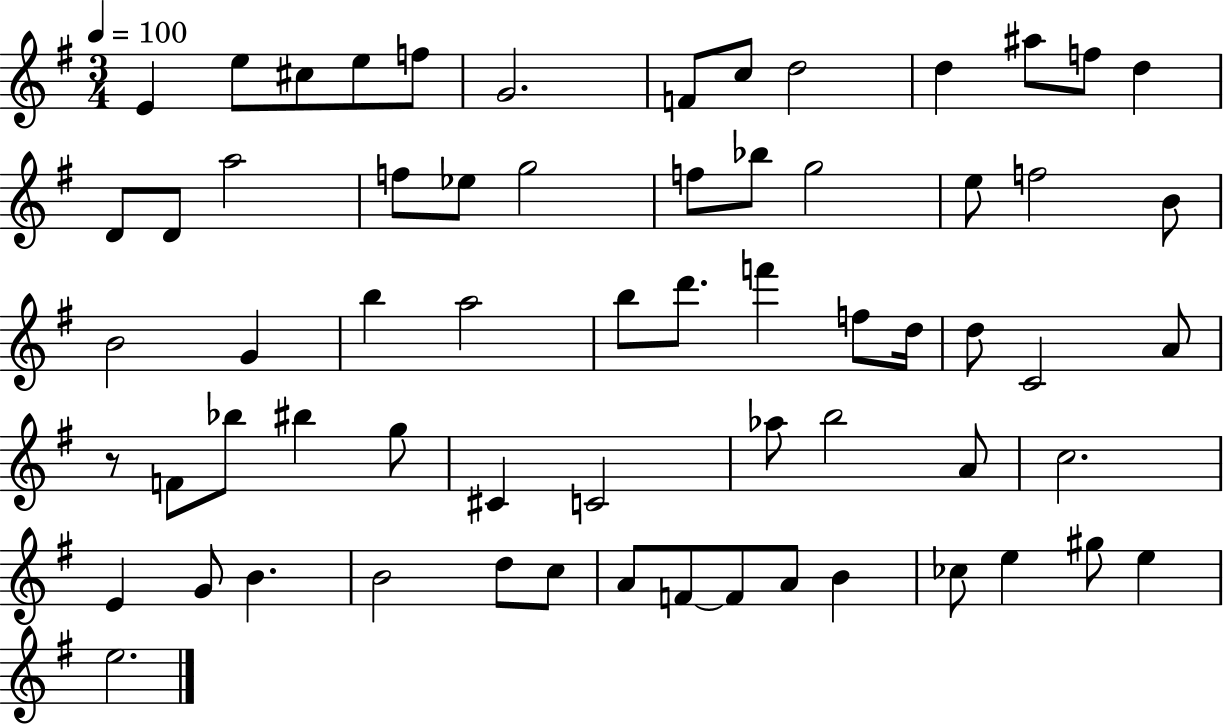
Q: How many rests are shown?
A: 1